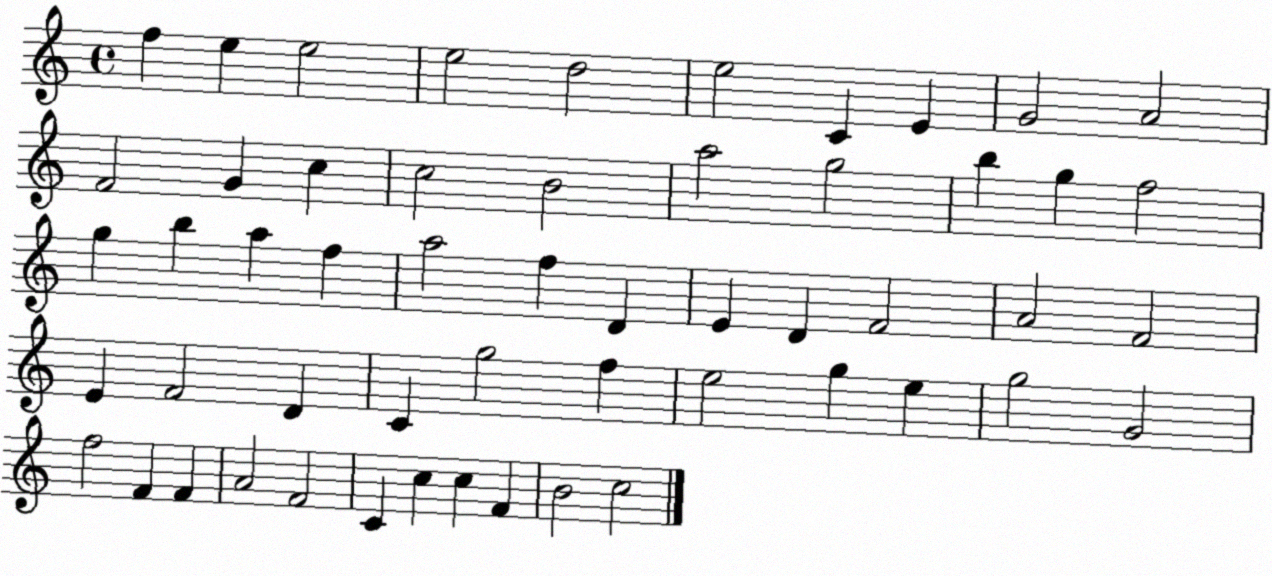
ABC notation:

X:1
T:
M:C
L:1/8
K:C
f2 e2 e4 | e4 d4 | e4 C2 E2 | G4 A4 |
F4 G2 c2 | c4 B4 | a4 g4 | b2 g2 f4 |
g2 b2 a2 f2 | a4 f2 D2 | E2 D2 F4 | A4 F4 |
E2 F4 D2 | C2 g4 f2 | e4 g2 e2 | g4 G4 |
f4 F2 F2 | A4 F4 | C2 c2 c2 F2 | B4 c4 |]